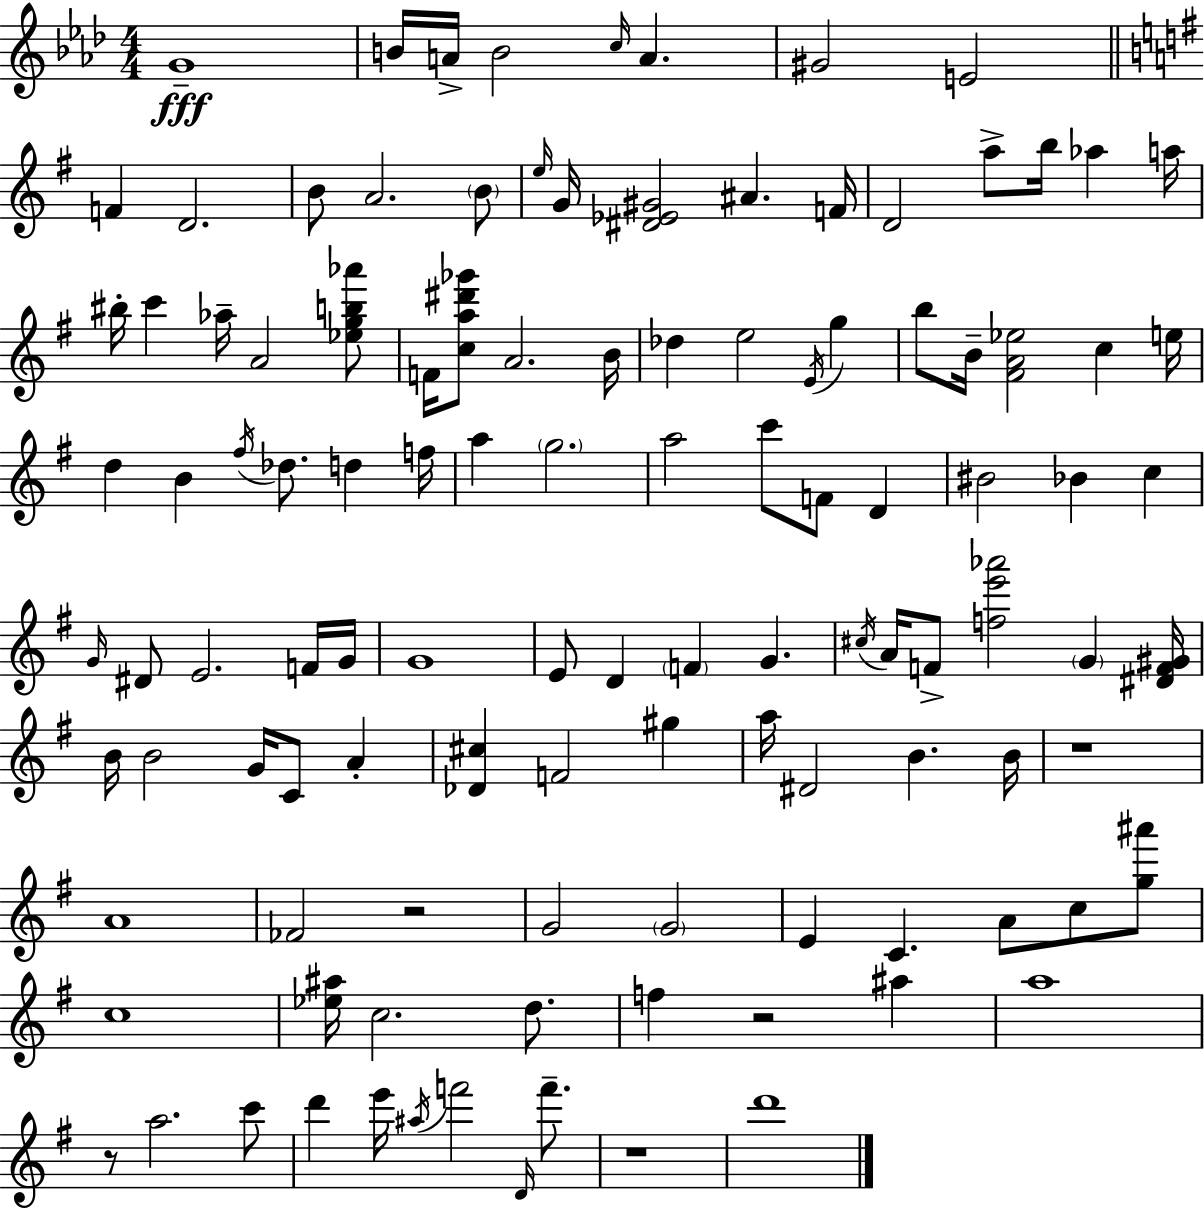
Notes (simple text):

G4/w B4/s A4/s B4/h {C5/s} A4/q. G#4/h E4/h F4/q D4/h. B4/e A4/h. B4/e {E5/s} G4/s [D#4,Eb4,G#4]/h A#4/q. F4/s D4/h A5/e B5/s Ab5/q A5/s B#5/s C6/q Ab5/s A4/h [Eb5,G5,B5,Ab6]/e F4/s [C5,A5,D#6,Gb6]/e A4/h. B4/s Db5/q E5/h {E4/s} G5/q B5/e B4/s [F#4,A4,Eb5]/h C5/q E5/s D5/q B4/q {F#5/s} Db5/e. D5/q F5/s A5/q G5/h. A5/h C6/e F4/e D4/q B#4/h Bb4/q C5/q {G4/s} D#4/e E4/h. F4/s G4/s G4/w E4/e D4/q F4/q G4/q. {C#5/s} A4/s F4/e [F5,E6,Ab6]/h G4/q [D#4,F4,G#4]/s B4/s B4/h G4/s C4/e A4/q [Db4,C#5]/q F4/h G#5/q A5/s D#4/h B4/q. B4/s R/w A4/w Fb4/h R/h G4/h G4/h E4/q C4/q. A4/e C5/e [G5,A#6]/e C5/w [Eb5,A#5]/s C5/h. D5/e. F5/q R/h A#5/q A5/w R/e A5/h. C6/e D6/q E6/s {A#5/s} F6/h {D4/s} F6/e. R/w D6/w